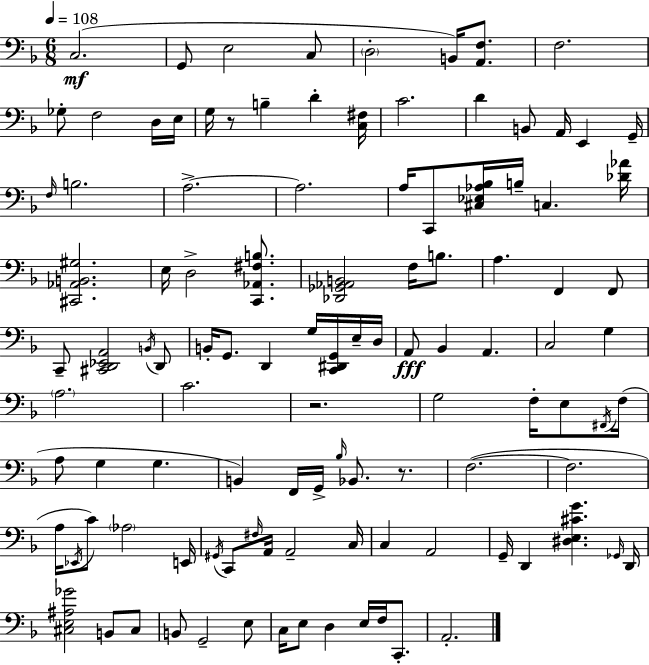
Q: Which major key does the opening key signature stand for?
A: F major